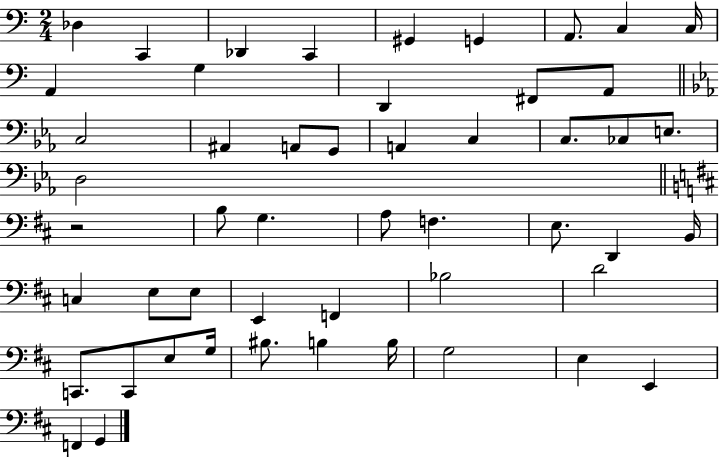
X:1
T:
M:2/4
L:1/8
K:C clef=bass
_D,2 C,,2 | _D,,2 C,,2 | ^G,,2 =G,,2 | A,,3/2 C,2 C,/2 |
A,,2 G,2 | D,,2 ^F,, A,, ||
K:Eb clef=bass
C,4 | ^A,,2 =A,, G,, | =A,,2 C,2 | C,3/2 _C, =E,3/2 |
D,4 ||
K:D clef=bass
z4 | B, G,3 | A, =F,3 | E,3/2 D,,2 B,,/2 |
=C,2 E, E, | E,,2 =F,,2 | _B,4 | D4 |
=C,,3/2 =C,, E, G,/2 | ^B,3/2 =B,2 =B,/2 | G,4 | E,2 E,,2 |
=F,,2 G,,2 |]